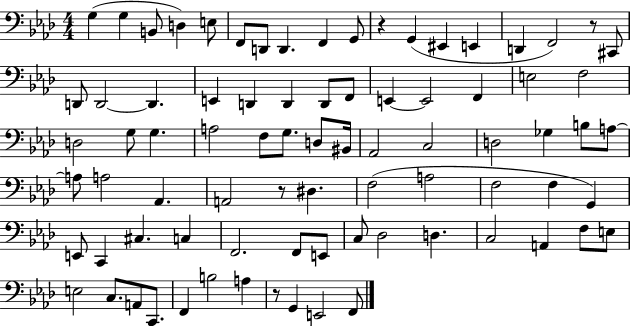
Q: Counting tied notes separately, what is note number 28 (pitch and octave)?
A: E3